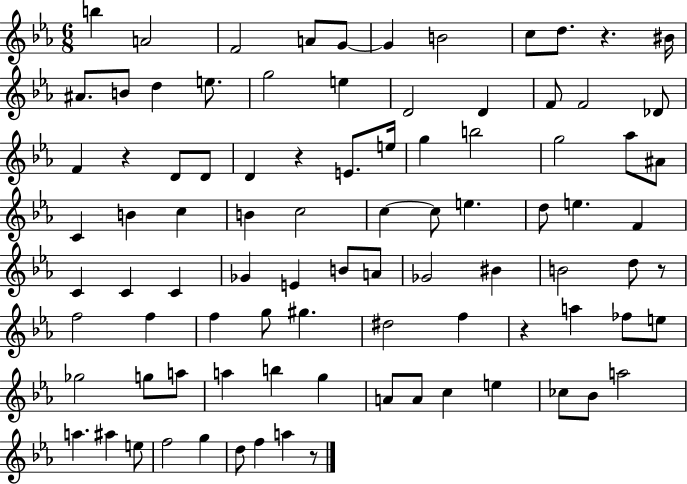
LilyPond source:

{
  \clef treble
  \numericTimeSignature
  \time 6/8
  \key ees \major
  b''4 a'2 | f'2 a'8 g'8~ | g'4 b'2 | c''8 d''8. r4. bis'16 | \break ais'8. b'8 d''4 e''8. | g''2 e''4 | d'2 d'4 | f'8 f'2 des'8 | \break f'4 r4 d'8 d'8 | d'4 r4 e'8. e''16 | g''4 b''2 | g''2 aes''8 ais'8 | \break c'4 b'4 c''4 | b'4 c''2 | c''4~ c''8 e''4. | d''8 e''4. f'4 | \break c'4 c'4 c'4 | ges'4 e'4 b'8 a'8 | ges'2 bis'4 | b'2 d''8 r8 | \break f''2 f''4 | f''4 g''8 gis''4. | dis''2 f''4 | r4 a''4 fes''8 e''8 | \break ges''2 g''8 a''8 | a''4 b''4 g''4 | a'8 a'8 c''4 e''4 | ces''8 bes'8 a''2 | \break a''4. ais''4 e''8 | f''2 g''4 | d''8 f''4 a''4 r8 | \bar "|."
}